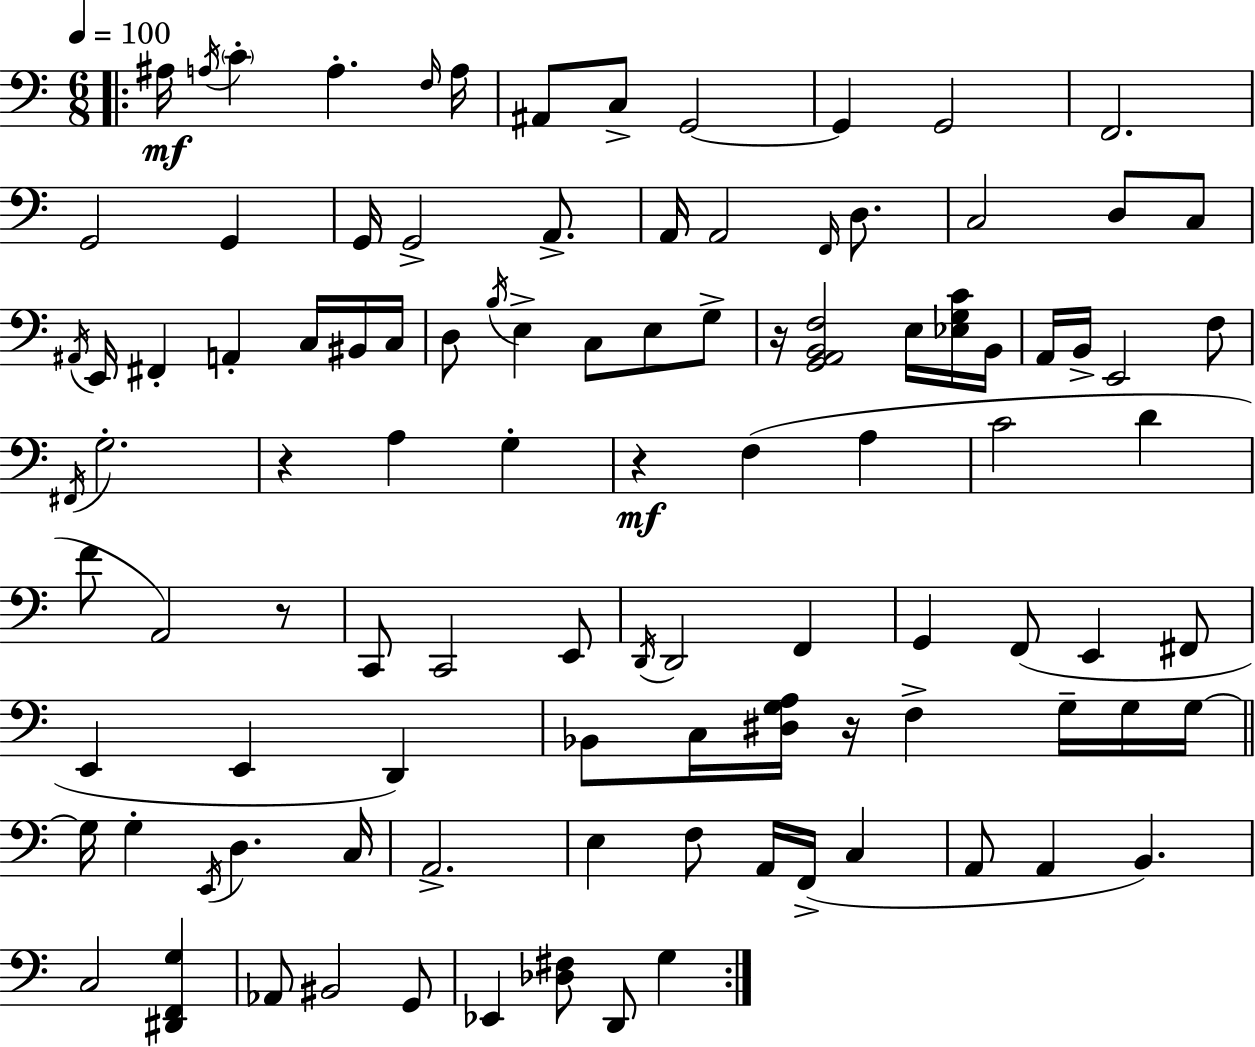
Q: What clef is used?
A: bass